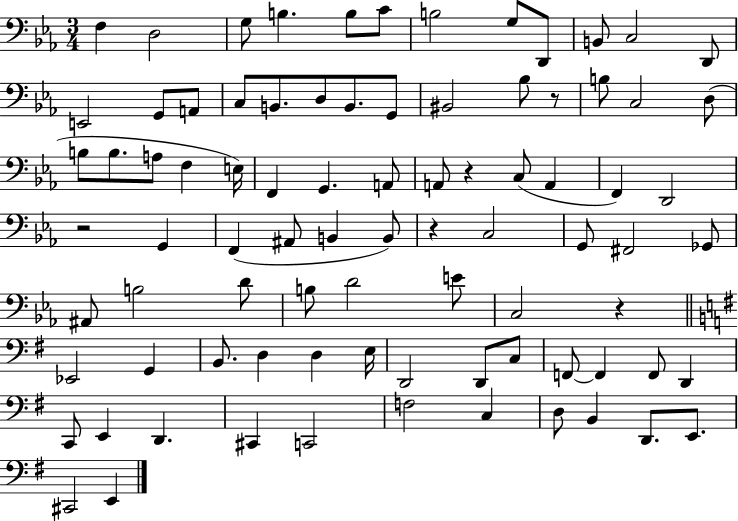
{
  \clef bass
  \numericTimeSignature
  \time 3/4
  \key ees \major
  f4 d2 | g8 b4. b8 c'8 | b2 g8 d,8 | b,8 c2 d,8 | \break e,2 g,8 a,8 | c8 b,8. d8 b,8. g,8 | bis,2 bes8 r8 | b8 c2 d8( | \break b8 b8. a8 f4 e16) | f,4 g,4. a,8 | a,8 r4 c8( a,4 | f,4) d,2 | \break r2 g,4 | f,4( ais,8 b,4 b,8) | r4 c2 | g,8 fis,2 ges,8 | \break ais,8 b2 d'8 | b8 d'2 e'8 | c2 r4 | \bar "||" \break \key g \major ees,2 g,4 | b,8. d4 d4 e16 | d,2 d,8 c8 | f,8~ f,4 f,8 d,4 | \break c,8 e,4 d,4. | cis,4 c,2 | f2 c4 | d8 b,4 d,8. e,8. | \break cis,2 e,4 | \bar "|."
}